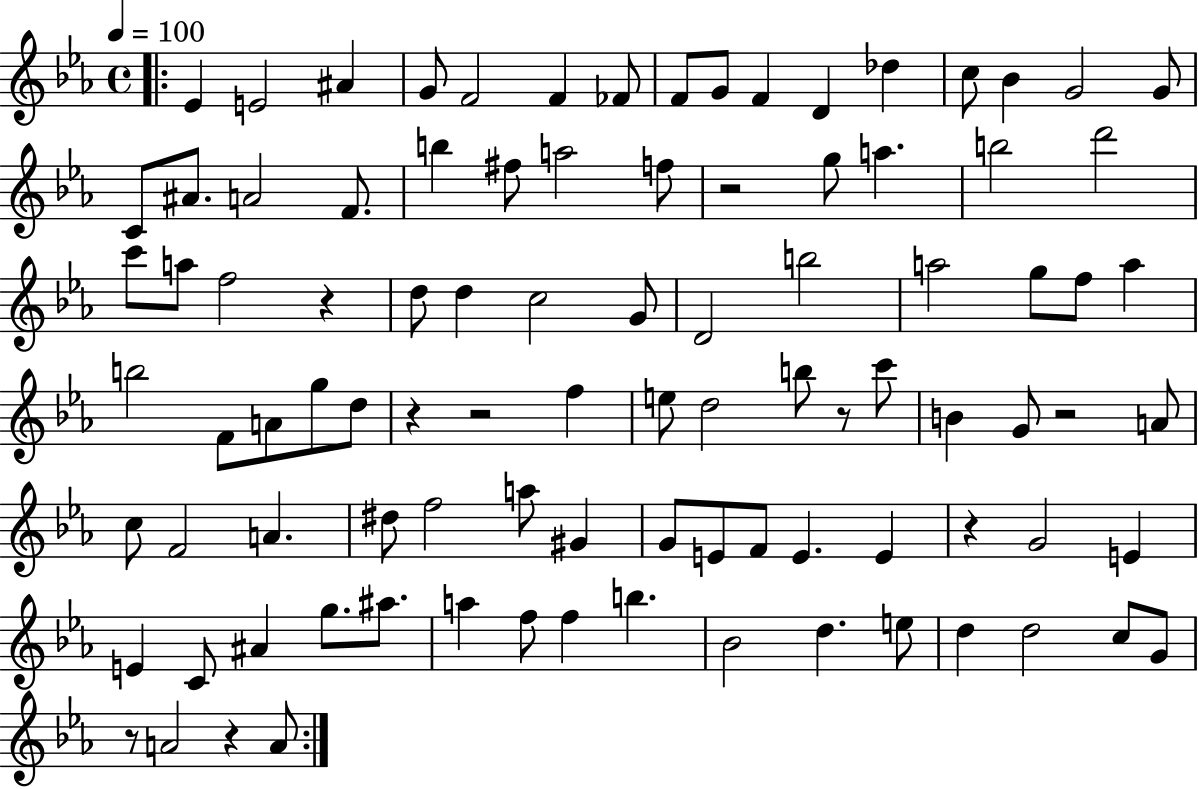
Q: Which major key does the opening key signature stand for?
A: Eb major